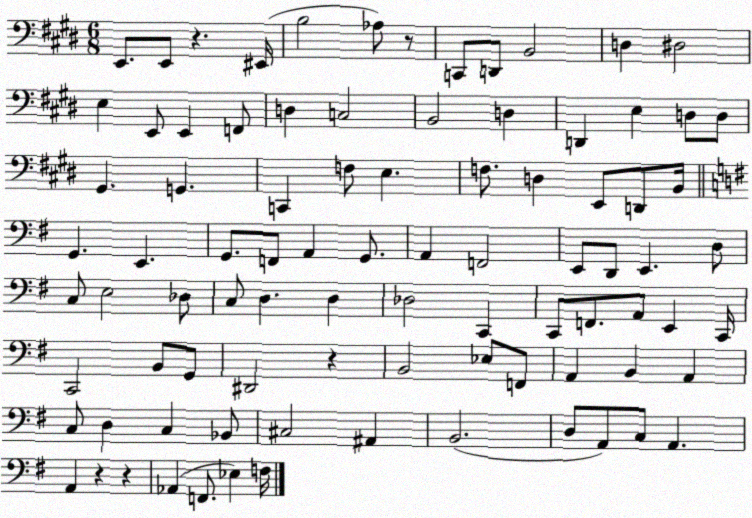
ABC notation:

X:1
T:
M:6/8
L:1/8
K:E clef=bass
E,,3/2 E,, z3 (^E,,/2 | B,4 _A,) z | =C,, =D,, B,,4 | =D,2 ^D,4 |
E,2 E,, E,,2 =F,, | =D,2 =C,4 | B,,4 =D,2 | =D,,2 E,2 =D, =D, |
G,,3 =G,,3 | =C,,2 =F, E,3 | =F,3/2 =D,2 E,, =D,, B,,/2 ||
K:G clef=bass
G,,3 E,,3 | G,,3/2 =F,, A,,2 G,,3/2 | A,,2 =F,,4 | E,, D,, E,,3 D, |
C, E,4 _D, | C, D,3 D,2 | _D,4 C,,2 | C,, =F,,3/2 A,, E,,2 C,,/2 |
C,,4 B,, G,, | ^D,,4 z2 | B,,4 _E, =F,, | A,,2 B,,2 A,,2 |
C, D,2 C,2 _B,, | ^C,4 ^A,,2 | (B,,6 | D, A,,) C, A,,3 |
A,,2 z2 z2 | (_A,,2 =F,,3/2 _E,2) =F,/2 |]